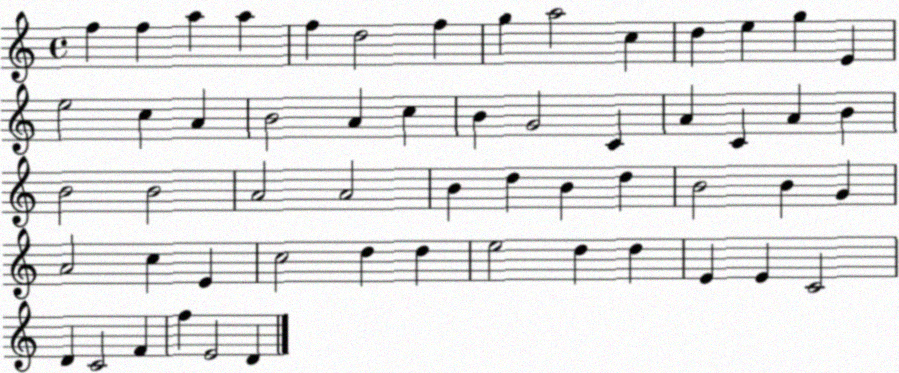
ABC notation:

X:1
T:
M:C
L:1/8
K:C
f2 f2 a2 a2 | f2 d4 f2 | g2 a4 c2 | d2 e2 g2 E2 |
e4 c2 A2 | B4 A2 c2 | B2 G4 C2 | A2 C2 A2 B2 |
B4 B4 | A4 A4 | B2 d2 B2 d2 | B4 B2 G2 |
A4 c2 E2 | c4 d2 d2 | e4 d2 d2 | E2 E2 C4 |
D2 C4 F2 | f2 E4 D2 |]